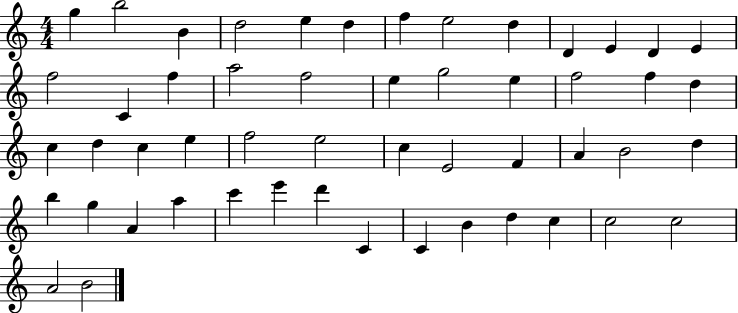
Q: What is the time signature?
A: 4/4